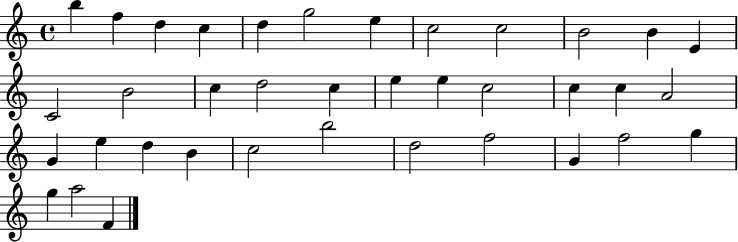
{
  \clef treble
  \time 4/4
  \defaultTimeSignature
  \key c \major
  b''4 f''4 d''4 c''4 | d''4 g''2 e''4 | c''2 c''2 | b'2 b'4 e'4 | \break c'2 b'2 | c''4 d''2 c''4 | e''4 e''4 c''2 | c''4 c''4 a'2 | \break g'4 e''4 d''4 b'4 | c''2 b''2 | d''2 f''2 | g'4 f''2 g''4 | \break g''4 a''2 f'4 | \bar "|."
}